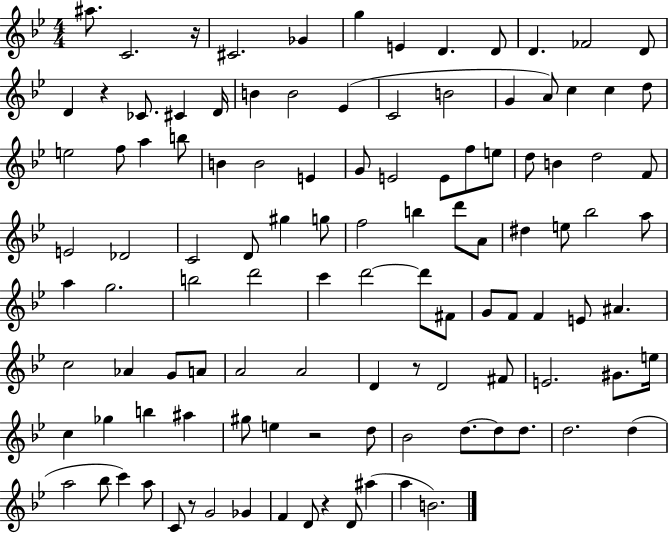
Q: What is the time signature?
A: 4/4